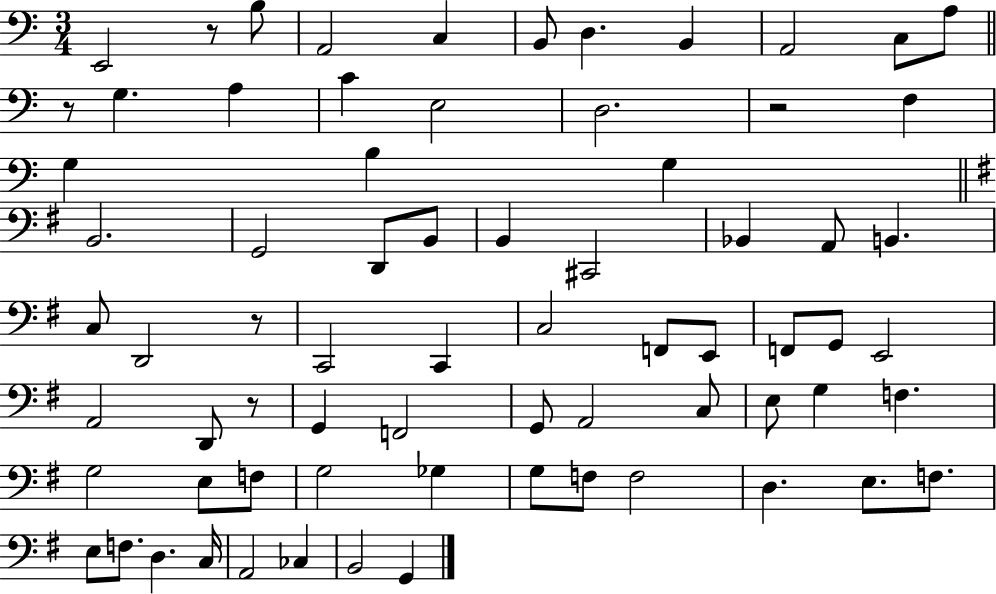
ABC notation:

X:1
T:
M:3/4
L:1/8
K:C clef=bass
E,,4 z B, | A,,4 C,2 | B,, D,3 B,,2 | A,,4 C, A, ||
K:Am clef=bass
z G,3 A,2 | C2 E,4 | D,6 | z4 F,2 |
G,2 B,2 G,2 ||
K:Em clef=bass
B,,6 | G,,4 D,, B,, | B,,2 ^C,,4 | _B,,2 A,, =B,,3 |
C, D,,4 z | C,,4 C,,2 | C,4 =F,, E,, | =F,, G,, E,,4 |
A,,4 D,, z | G,,2 =F,,4 | G,, A,,4 C, | E, G,2 =F,3 |
G,4 E, =F, | G,4 _G,2 | G, =F, =F,4 | D,3 E,3/2 =F,3/2 |
E, =F,3/2 D,3 C,/2 | A,,4 _C,2 | B,,4 G,,2 |]